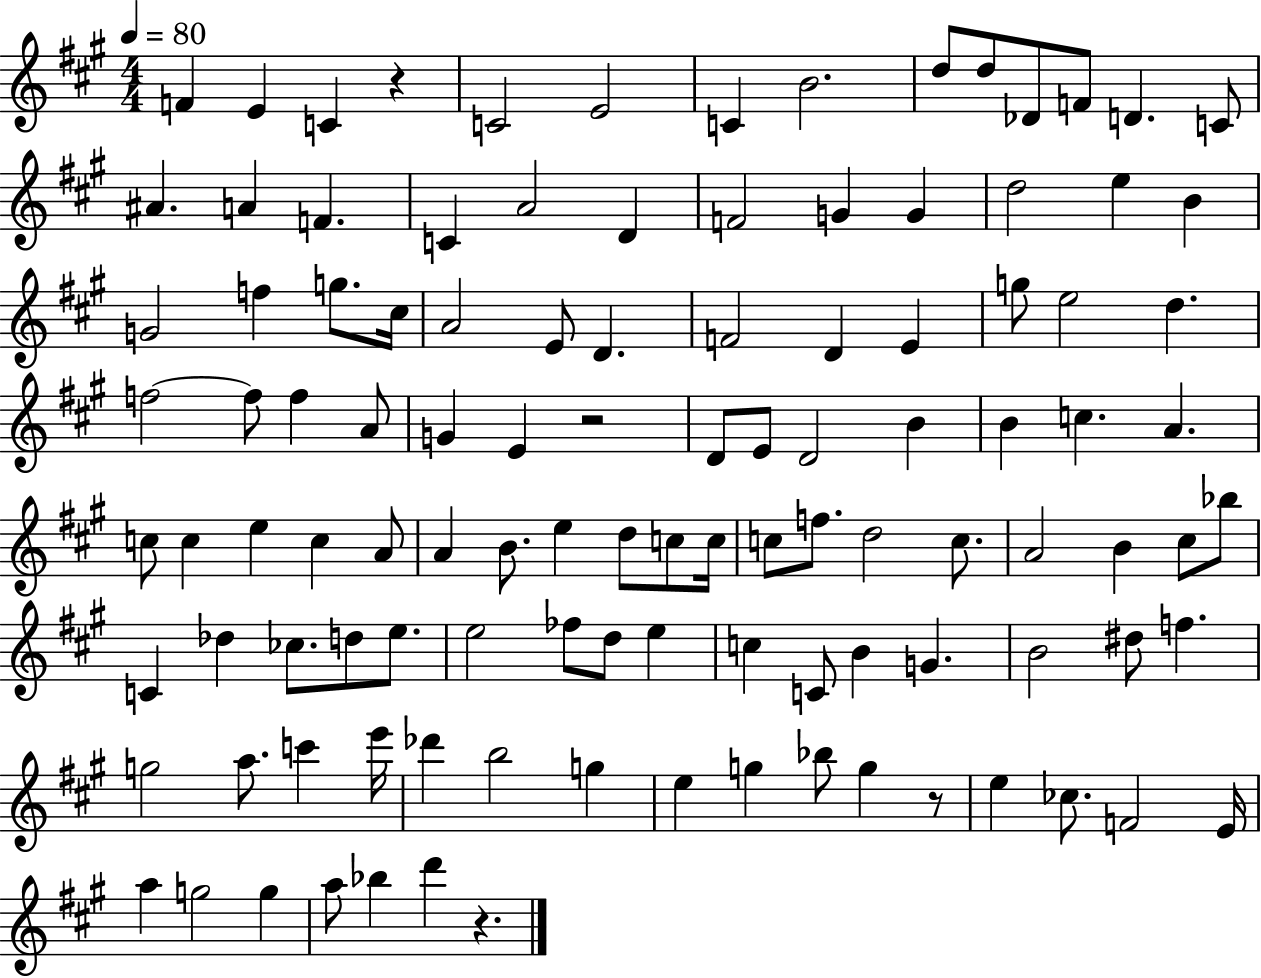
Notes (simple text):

F4/q E4/q C4/q R/q C4/h E4/h C4/q B4/h. D5/e D5/e Db4/e F4/e D4/q. C4/e A#4/q. A4/q F4/q. C4/q A4/h D4/q F4/h G4/q G4/q D5/h E5/q B4/q G4/h F5/q G5/e. C#5/s A4/h E4/e D4/q. F4/h D4/q E4/q G5/e E5/h D5/q. F5/h F5/e F5/q A4/e G4/q E4/q R/h D4/e E4/e D4/h B4/q B4/q C5/q. A4/q. C5/e C5/q E5/q C5/q A4/e A4/q B4/e. E5/q D5/e C5/e C5/s C5/e F5/e. D5/h C5/e. A4/h B4/q C#5/e Bb5/e C4/q Db5/q Cb5/e. D5/e E5/e. E5/h Fb5/e D5/e E5/q C5/q C4/e B4/q G4/q. B4/h D#5/e F5/q. G5/h A5/e. C6/q E6/s Db6/q B5/h G5/q E5/q G5/q Bb5/e G5/q R/e E5/q Cb5/e. F4/h E4/s A5/q G5/h G5/q A5/e Bb5/q D6/q R/q.